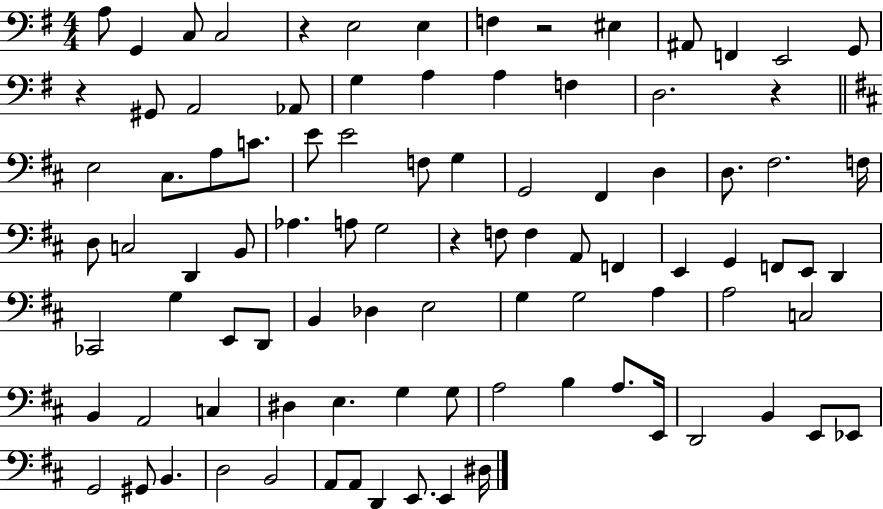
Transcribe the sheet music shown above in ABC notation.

X:1
T:
M:4/4
L:1/8
K:G clef=bass
A, G,,2 C, C,4 | z2 E,4 E,2 | =F,2 z4 ^E,2 | ^A,, =F,,2 E,,4 G,, |
z2 ^G,, A,,4 _A,, | G,2 A,2 A,2 =F,2 | D,6 z2 ||
K:D clef=bass
E,4 C,3/2 A, =C3/2 | E E4 =F, G,2 | G,,4 F,,2 D,2 | D,3/2 F,6 =F,/2 |
D, =C,4 D,,2 B,, | _A,3 =A, G,4 | z2 =F, =F,2 A,, =F,,2 | E,,2 G,,2 =F,, E,, D,,2 |
_C,,4 G,2 E,, D,, | B,,2 _D,2 E,4 | G,2 G,4 A,2 | A,4 =C,4 |
B,,2 A,,4 =C,2 | ^D,2 E,3 G,2 G, | A,4 B,2 A,3/2 E,,/2 | D,,4 B,,2 E,, _E,, |
G,,4 ^G,, B,,3 | D,4 B,,4 | A,, A,, D,,2 E,,3/2 E,,2 ^D,/2 |]